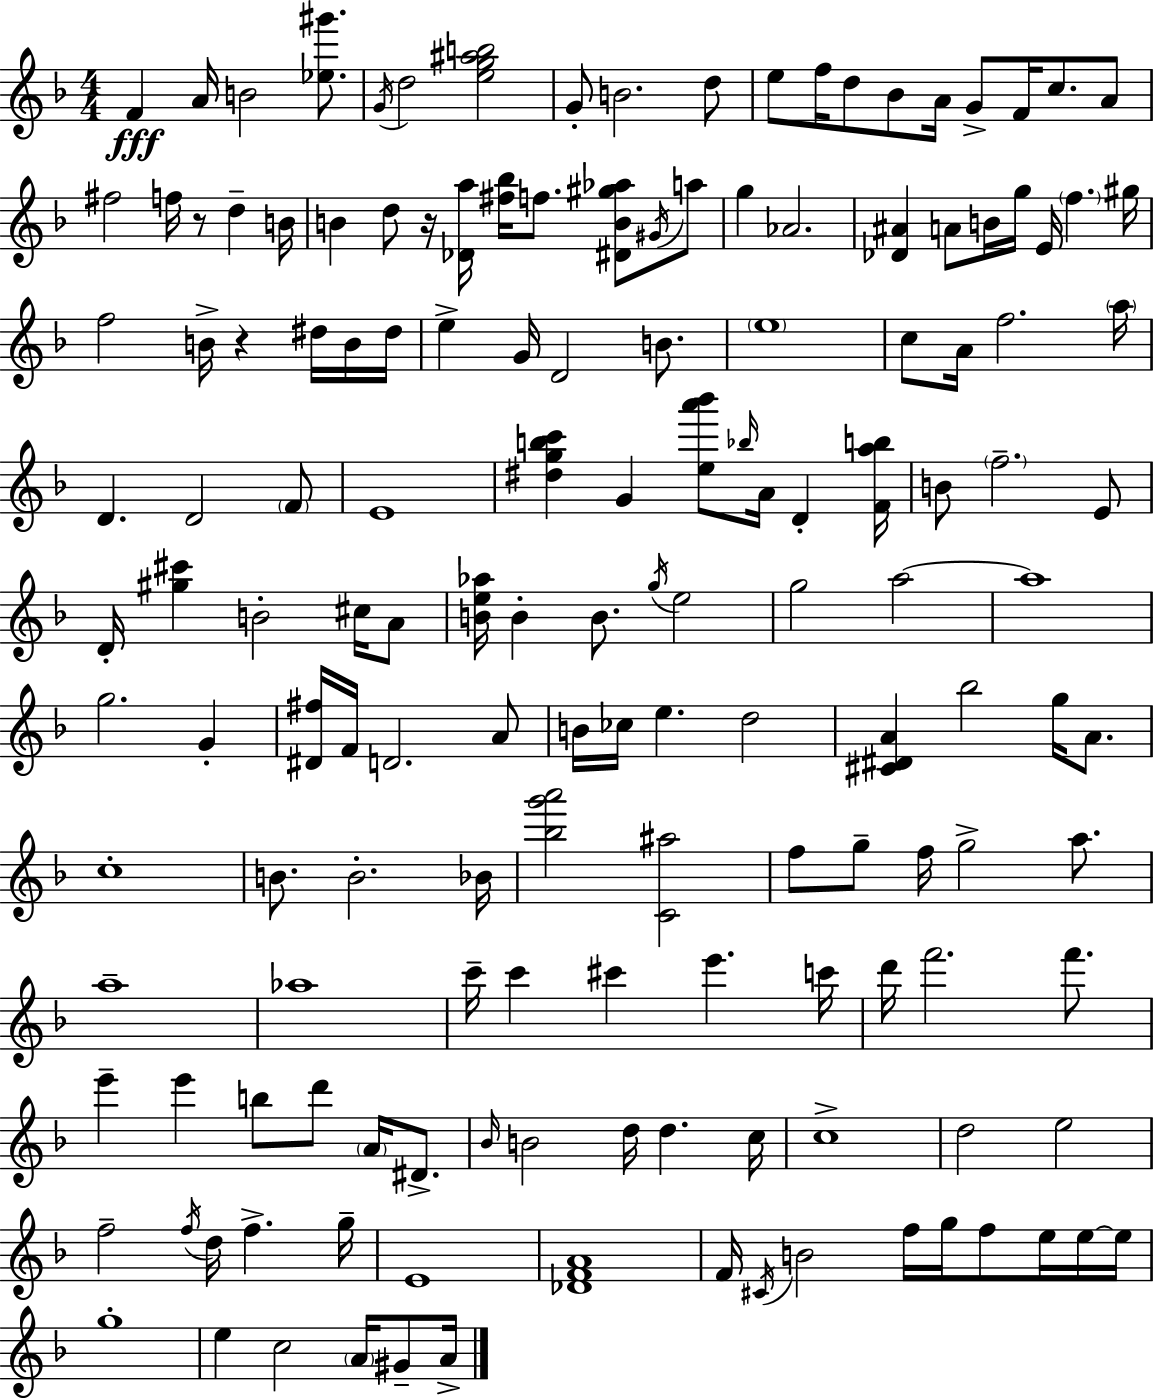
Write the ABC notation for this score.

X:1
T:
M:4/4
L:1/8
K:F
!fff!F2 A/2 =B4 [_e^g']3/2 | {/G/2} d4 [eg^a=b]4 | .G =B6 d | e f/2 d B A/2 !accent!G F/2 c3/2 A |
^f4 =f/2 z !tenuto!d2 =B/2 | =B2 d z/2 [_Da]/2 [^f_b]/2 =f3/2 [^D=B^g_a] {/^G/2} =a | g2 _A6 | [_D^A]2 =A =B/2 g/2 E/2 f3 ^g/2 |
f4 !accent!=B/2 z2 ^d/2 =B/2 ^d/2 | !accent!e2 G/2 D4 =B3/2 | e8 | c A/2 f6 a/2 |
D3 D4 F | E8 | [^dg=bc']2 G2 [ea'_b'] {_b/2} A/2 .=D2 [Fa=b]/2 | =B !tenuto!f6 E |
.D/2 [^g^c']2 .=B4 ^c/2 A | [=Be_a]/2 .=B2 =B3/2 {/g/2} e4 | g4 a4- | a8 |
g6 .G2 | [^D^f]/2 =F/2 =D6 A | =B/2 _c/2 e3 d4 | [^C^DA]2 b4 g/2 A3/2 |
.c8 | =B3/2 .=B6 _B/2 | [bg'a']4 [C^a]4 | f !tenuto!g f/2 !accent!g4 a3/2 |
!tenuto!a8 | _a8 | !tenuto!c'/2 c'2 ^c'2 e'3 =c'/2 | d'/2 f'6 f'3/2 |
!tenuto!e'2 e'2 =b d' A/2 !accent!^D3/2 | {B/2} =B4 d/2 d3 c/2 | !accent!c8 | d4 e4 |
!tenuto!f4 {/f/2} d/2 !accent!f3 !tenuto!g/2 | E8 | [_DFA]8 | F/2 {/^C/2} =B4 f/2 g/2 f e/2 e/2- e/2 |
.g8 | e2 c4 A/2 !tenuto!^G !accent!A/2 |]